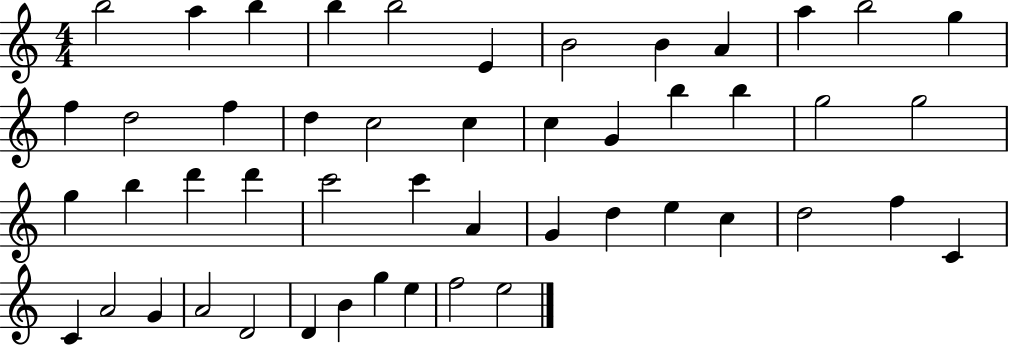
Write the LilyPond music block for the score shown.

{
  \clef treble
  \numericTimeSignature
  \time 4/4
  \key c \major
  b''2 a''4 b''4 | b''4 b''2 e'4 | b'2 b'4 a'4 | a''4 b''2 g''4 | \break f''4 d''2 f''4 | d''4 c''2 c''4 | c''4 g'4 b''4 b''4 | g''2 g''2 | \break g''4 b''4 d'''4 d'''4 | c'''2 c'''4 a'4 | g'4 d''4 e''4 c''4 | d''2 f''4 c'4 | \break c'4 a'2 g'4 | a'2 d'2 | d'4 b'4 g''4 e''4 | f''2 e''2 | \break \bar "|."
}